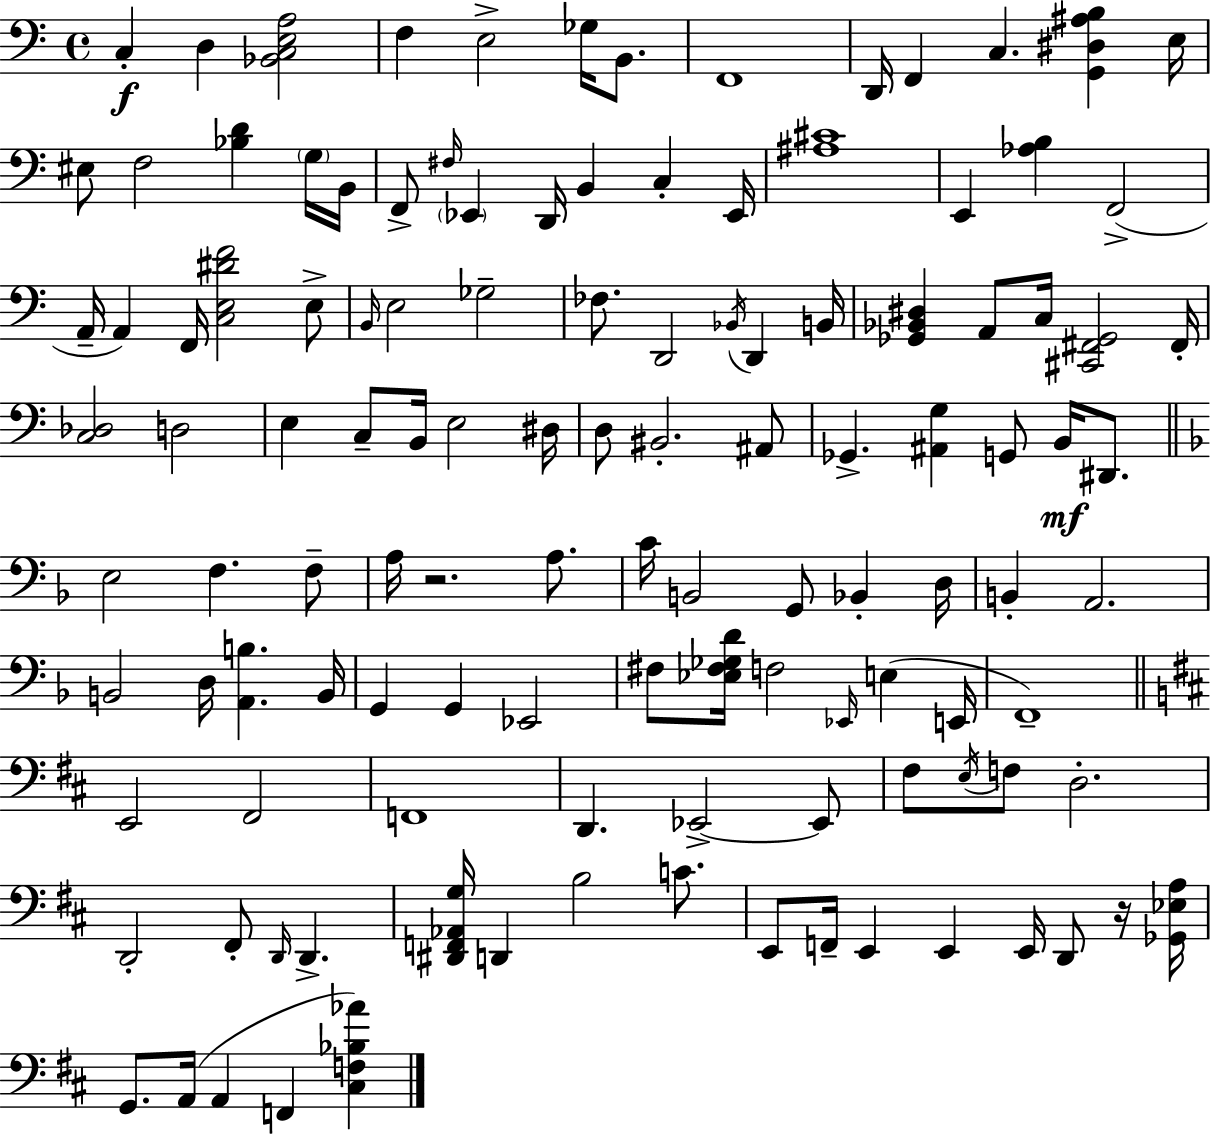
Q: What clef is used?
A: bass